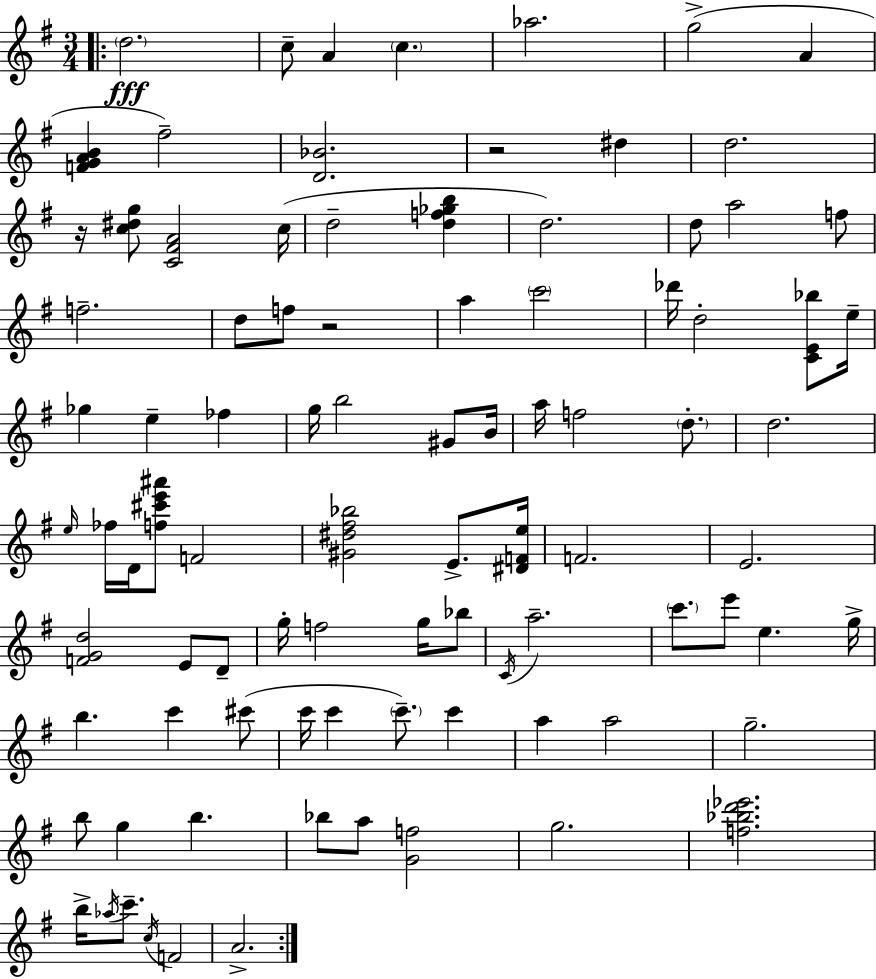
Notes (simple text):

D5/h. C5/e A4/q C5/q. Ab5/h. G5/h A4/q [F4,G4,A4,B4]/q F#5/h [D4,Bb4]/h. R/h D#5/q D5/h. R/s [C5,D#5,G5]/e [C4,F#4,A4]/h C5/s D5/h [D5,F5,Gb5,B5]/q D5/h. D5/e A5/h F5/e F5/h. D5/e F5/e R/h A5/q C6/h Db6/s D5/h [C4,E4,Bb5]/e E5/s Gb5/q E5/q Fb5/q G5/s B5/h G#4/e B4/s A5/s F5/h D5/e. D5/h. {E5/s} Fb5/s D4/s [F5,C#6,E6,A#6]/e F4/h [G#4,D#5,F#5,Bb5]/h E4/e. [D#4,F4,E5]/s F4/h. E4/h. [F4,G4,D5]/h E4/e D4/e G5/s F5/h G5/s Bb5/e {C4/s} A5/h. C6/e. E6/e E5/q. G5/s B5/q. C6/q C#6/e C6/s C6/q C6/e. C6/q A5/q A5/h G5/h. B5/e G5/q B5/q. Bb5/e A5/e [G4,F5]/h G5/h. [F5,Bb5,D6,Eb6]/h. B5/s {Ab5/s} C6/e. {C5/s} F4/h A4/h.